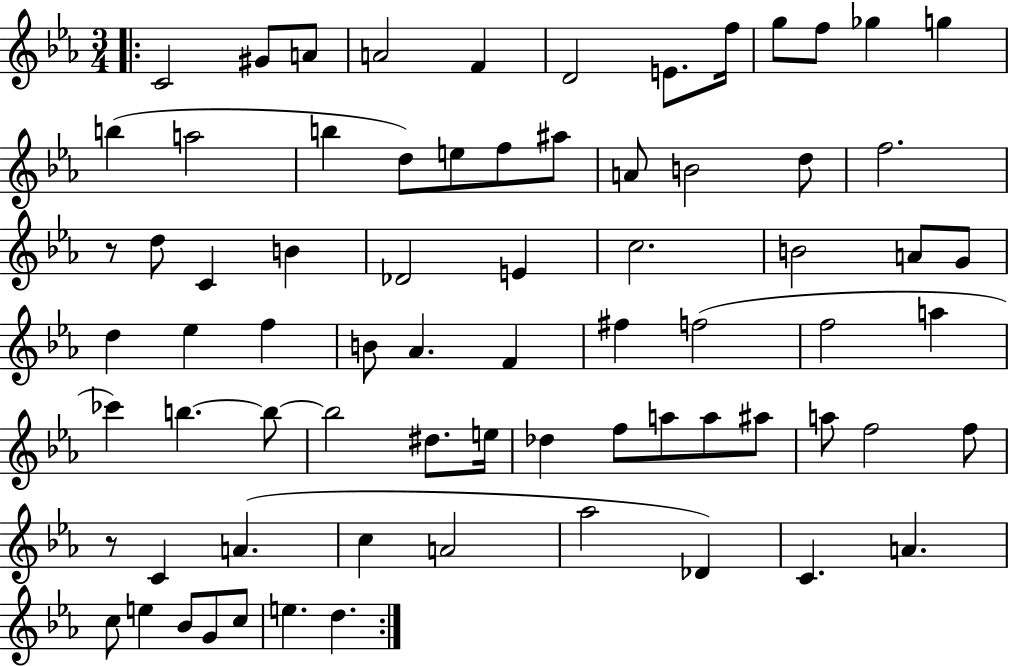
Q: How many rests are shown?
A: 2